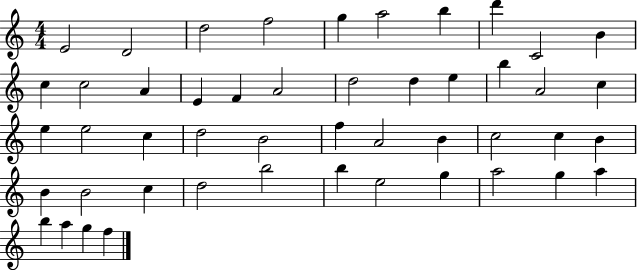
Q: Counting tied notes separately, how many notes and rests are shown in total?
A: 48